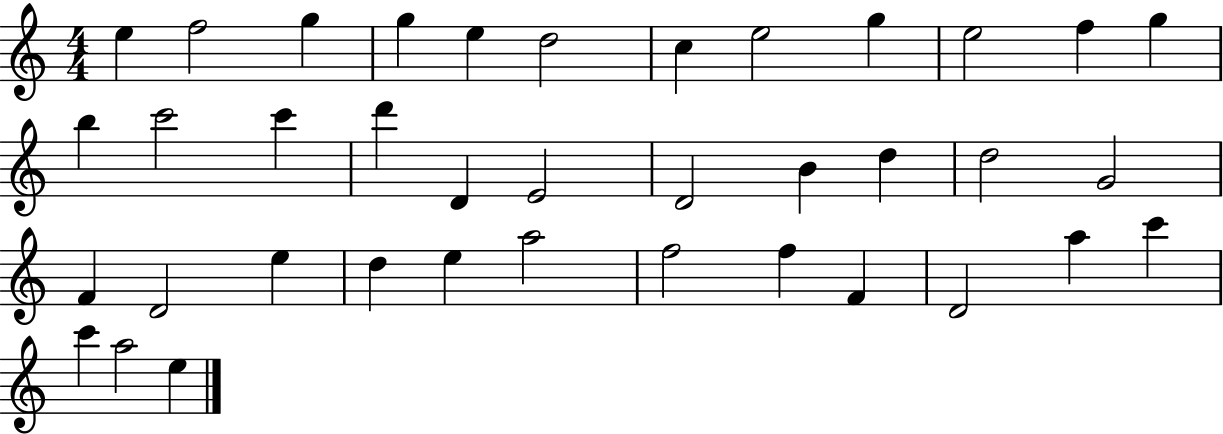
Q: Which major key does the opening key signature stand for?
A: C major